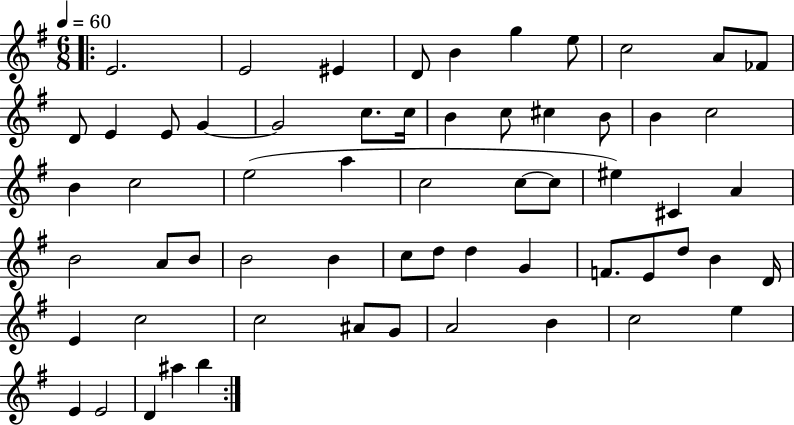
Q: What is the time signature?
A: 6/8